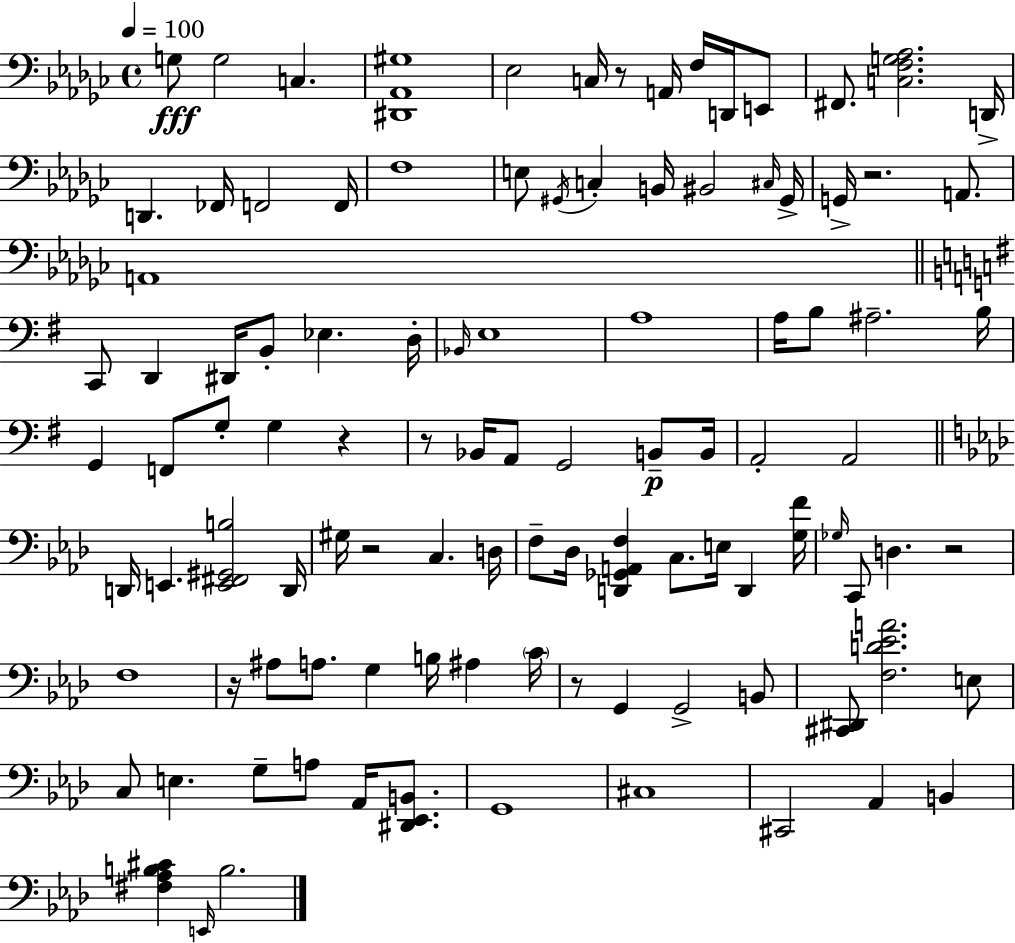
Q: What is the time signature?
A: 4/4